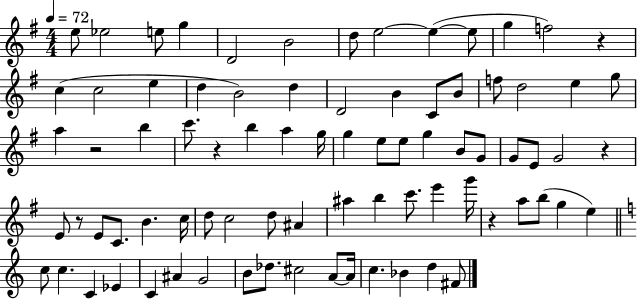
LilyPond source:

{
  \clef treble
  \numericTimeSignature
  \time 4/4
  \key g \major
  \tempo 4 = 72
  e''8 ees''2 e''8 g''4 | d'2 b'2 | d''8 e''2~ e''4~( e''8 | g''4 f''2) r4 | \break c''4( c''2 e''4 | d''4 b'2) d''4 | d'2 b'4 c'8 b'8 | f''8 d''2 e''4 g''8 | \break a''4 r2 b''4 | c'''8. r4 b''4 a''4 g''16 | g''4 e''8 e''8 g''4 b'8 g'8 | g'8 e'8 g'2 r4 | \break e'8 r8 e'8 c'8. b'4. c''16 | d''8 c''2 d''8 ais'4 | ais''4 b''4 c'''8. e'''4 g'''16 | r4 a''8 b''8( g''4 e''4) | \break \bar "||" \break \key a \minor c''8 c''4. c'4 ees'4 | c'4 ais'4 g'2 | b'8 des''8. cis''2 a'8~ a'16 | c''4. bes'4 d''4 fis'8 | \break \bar "|."
}